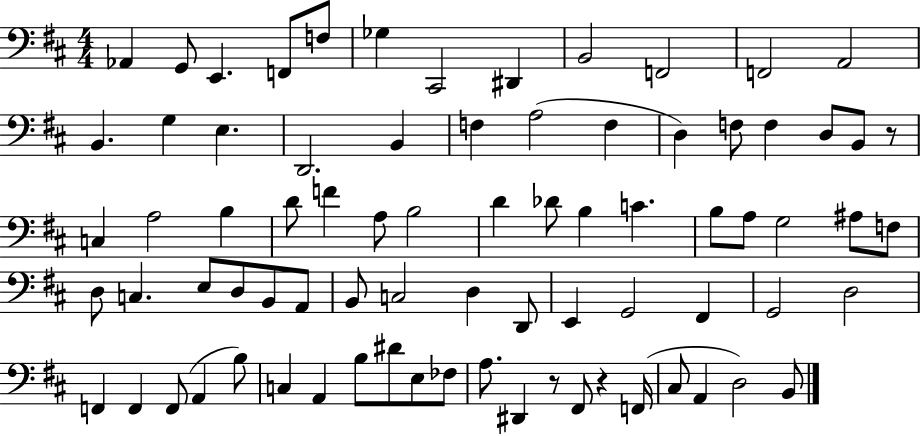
Ab2/q G2/e E2/q. F2/e F3/e Gb3/q C#2/h D#2/q B2/h F2/h F2/h A2/h B2/q. G3/q E3/q. D2/h. B2/q F3/q A3/h F3/q D3/q F3/e F3/q D3/e B2/e R/e C3/q A3/h B3/q D4/e F4/q A3/e B3/h D4/q Db4/e B3/q C4/q. B3/e A3/e G3/h A#3/e F3/e D3/e C3/q. E3/e D3/e B2/e A2/e B2/e C3/h D3/q D2/e E2/q G2/h F#2/q G2/h D3/h F2/q F2/q F2/e A2/q B3/e C3/q A2/q B3/e D#4/e E3/e Fb3/e A3/e. D#2/q R/e F#2/e R/q F2/s C#3/e A2/q D3/h B2/e